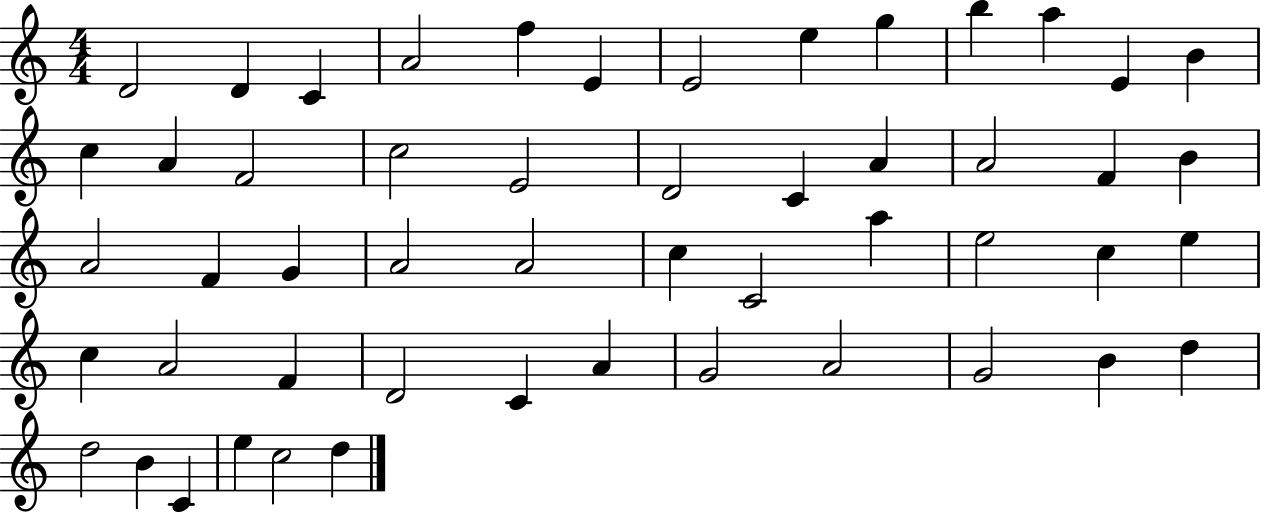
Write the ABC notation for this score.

X:1
T:
M:4/4
L:1/8
K:C
D4 D2 C2 | A4 f2 E2 | E4 e2 g2 | b2 a2 E2 B2 |
c2 A2 F4 | c4 E4 | D4 C2 A2 | A4 F2 B2 |
A4 F2 G2 | A4 A4 | c2 C4 a2 | e4 c2 e2 |
c2 A4 F2 | D4 C2 A2 | G4 A4 | G4 B2 d2 |
d4 B2 C2 | e2 c4 d2 |]